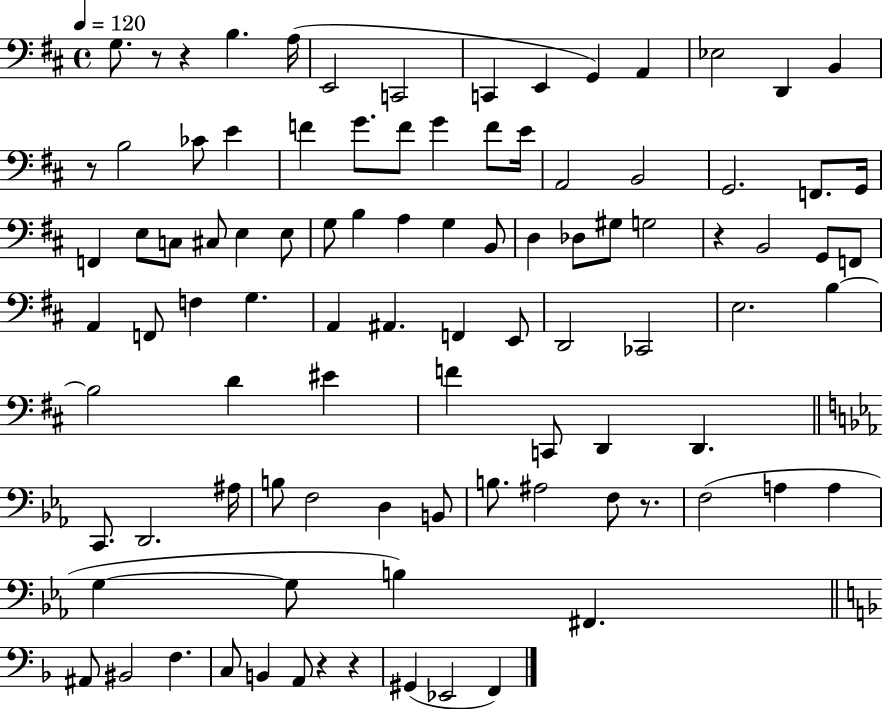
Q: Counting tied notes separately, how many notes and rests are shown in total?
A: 96